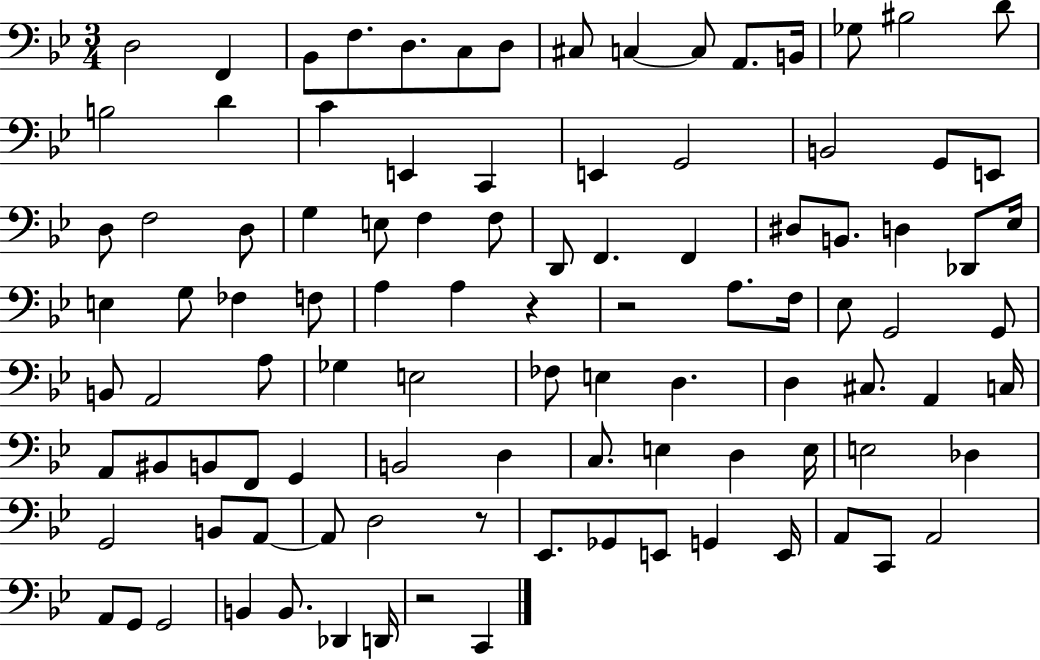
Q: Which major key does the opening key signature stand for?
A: Bb major